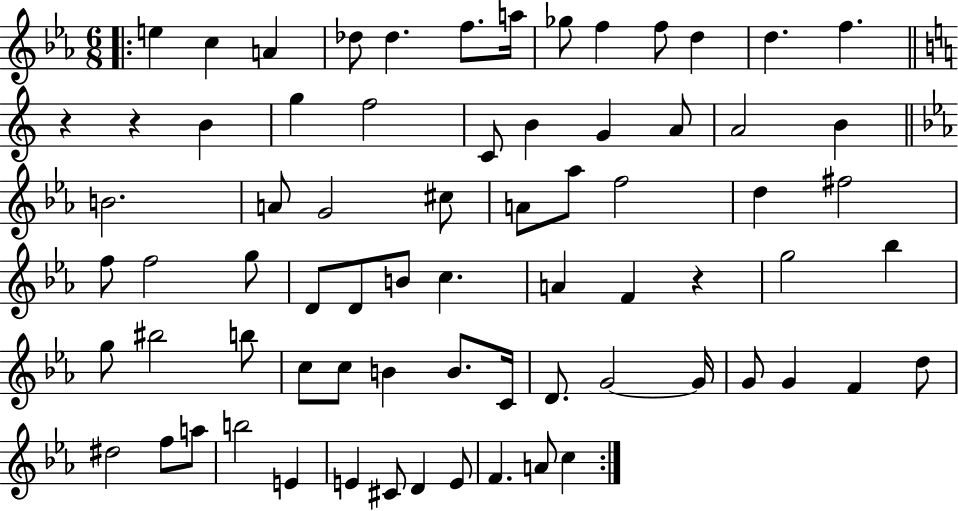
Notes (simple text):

E5/q C5/q A4/q Db5/e Db5/q. F5/e. A5/s Gb5/e F5/q F5/e D5/q D5/q. F5/q. R/q R/q B4/q G5/q F5/h C4/e B4/q G4/q A4/e A4/h B4/q B4/h. A4/e G4/h C#5/e A4/e Ab5/e F5/h D5/q F#5/h F5/e F5/h G5/e D4/e D4/e B4/e C5/q. A4/q F4/q R/q G5/h Bb5/q G5/e B#5/h B5/e C5/e C5/e B4/q B4/e. C4/s D4/e. G4/h G4/s G4/e G4/q F4/q D5/e D#5/h F5/e A5/e B5/h E4/q E4/q C#4/e D4/q E4/e F4/q. A4/e C5/q